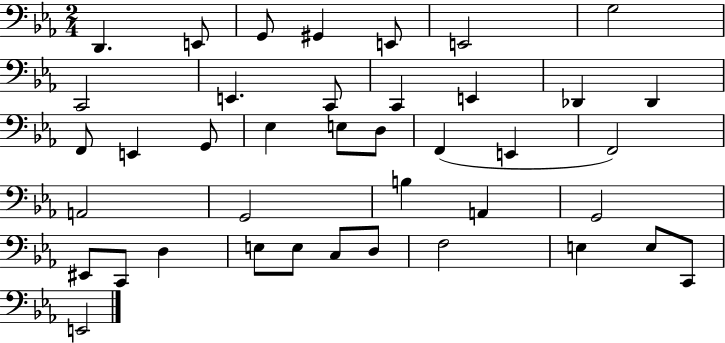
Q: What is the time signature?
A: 2/4